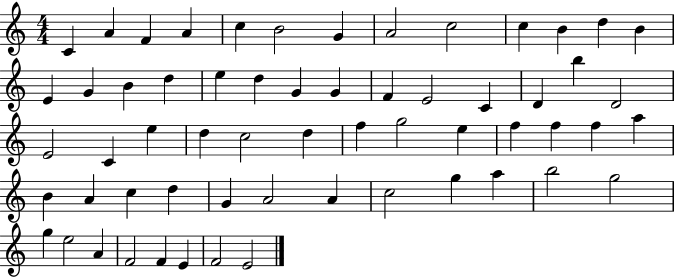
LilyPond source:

{
  \clef treble
  \numericTimeSignature
  \time 4/4
  \key c \major
  c'4 a'4 f'4 a'4 | c''4 b'2 g'4 | a'2 c''2 | c''4 b'4 d''4 b'4 | \break e'4 g'4 b'4 d''4 | e''4 d''4 g'4 g'4 | f'4 e'2 c'4 | d'4 b''4 d'2 | \break e'2 c'4 e''4 | d''4 c''2 d''4 | f''4 g''2 e''4 | f''4 f''4 f''4 a''4 | \break b'4 a'4 c''4 d''4 | g'4 a'2 a'4 | c''2 g''4 a''4 | b''2 g''2 | \break g''4 e''2 a'4 | f'2 f'4 e'4 | f'2 e'2 | \bar "|."
}